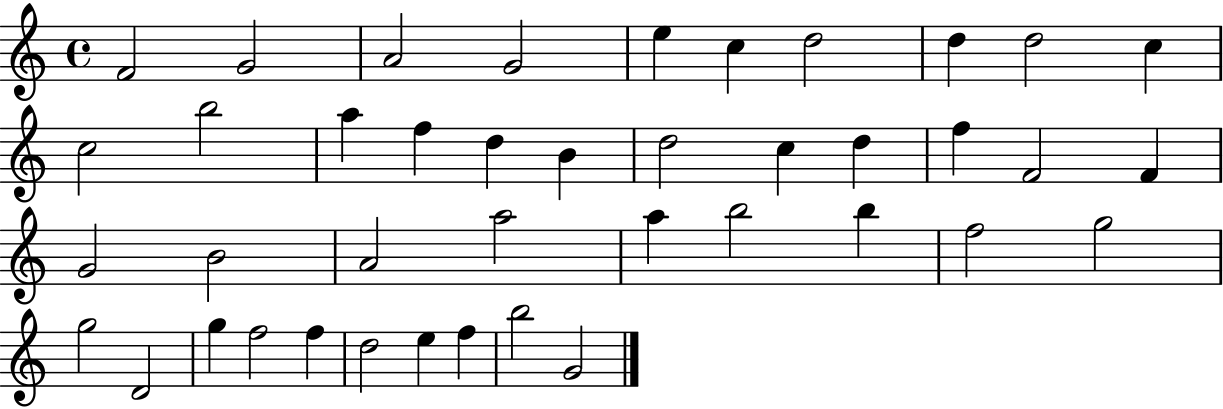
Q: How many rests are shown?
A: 0